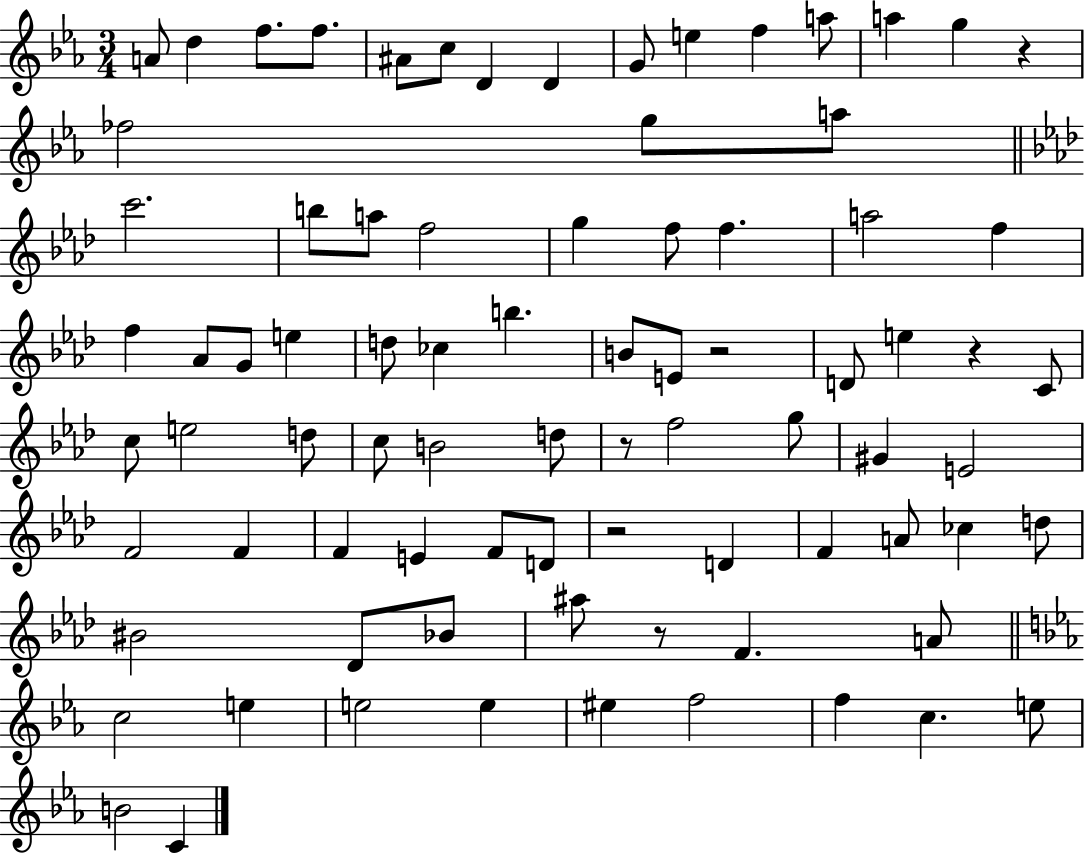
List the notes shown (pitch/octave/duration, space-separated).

A4/e D5/q F5/e. F5/e. A#4/e C5/e D4/q D4/q G4/e E5/q F5/q A5/e A5/q G5/q R/q Fb5/h G5/e A5/e C6/h. B5/e A5/e F5/h G5/q F5/e F5/q. A5/h F5/q F5/q Ab4/e G4/e E5/q D5/e Cb5/q B5/q. B4/e E4/e R/h D4/e E5/q R/q C4/e C5/e E5/h D5/e C5/e B4/h D5/e R/e F5/h G5/e G#4/q E4/h F4/h F4/q F4/q E4/q F4/e D4/e R/h D4/q F4/q A4/e Cb5/q D5/e B#4/h Db4/e Bb4/e A#5/e R/e F4/q. A4/e C5/h E5/q E5/h E5/q E#5/q F5/h F5/q C5/q. E5/e B4/h C4/q